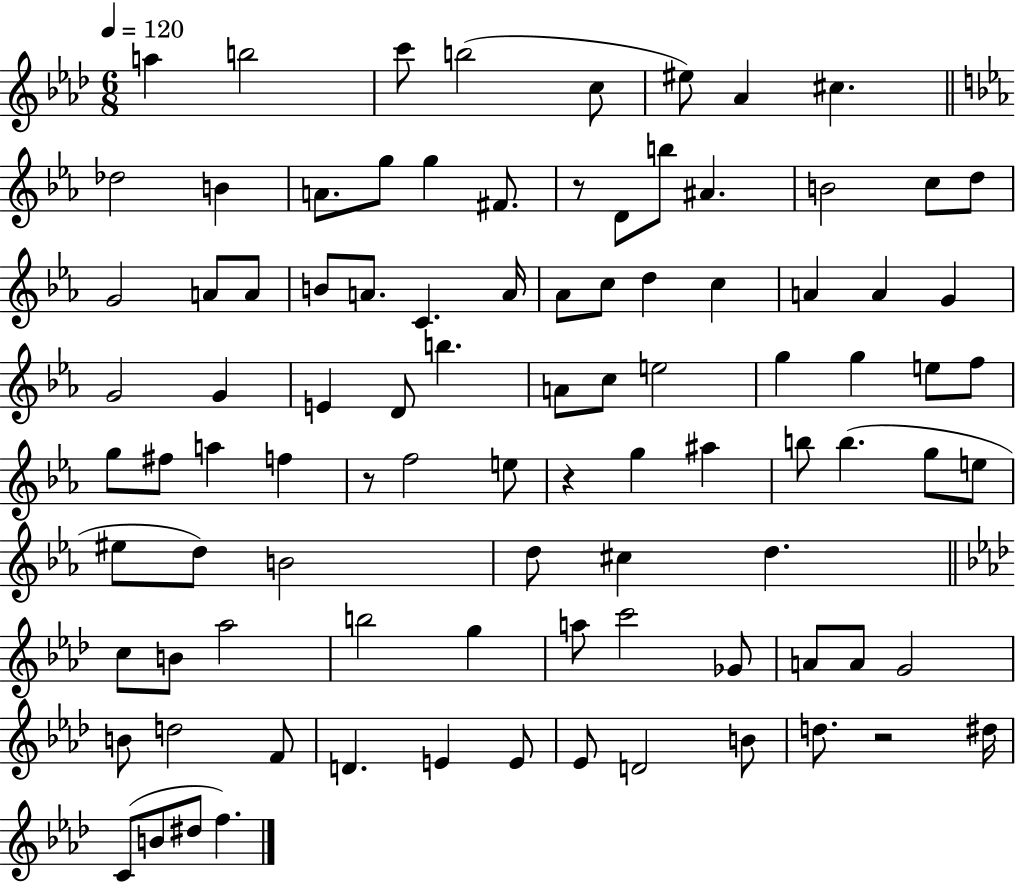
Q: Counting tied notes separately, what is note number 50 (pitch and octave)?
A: F5